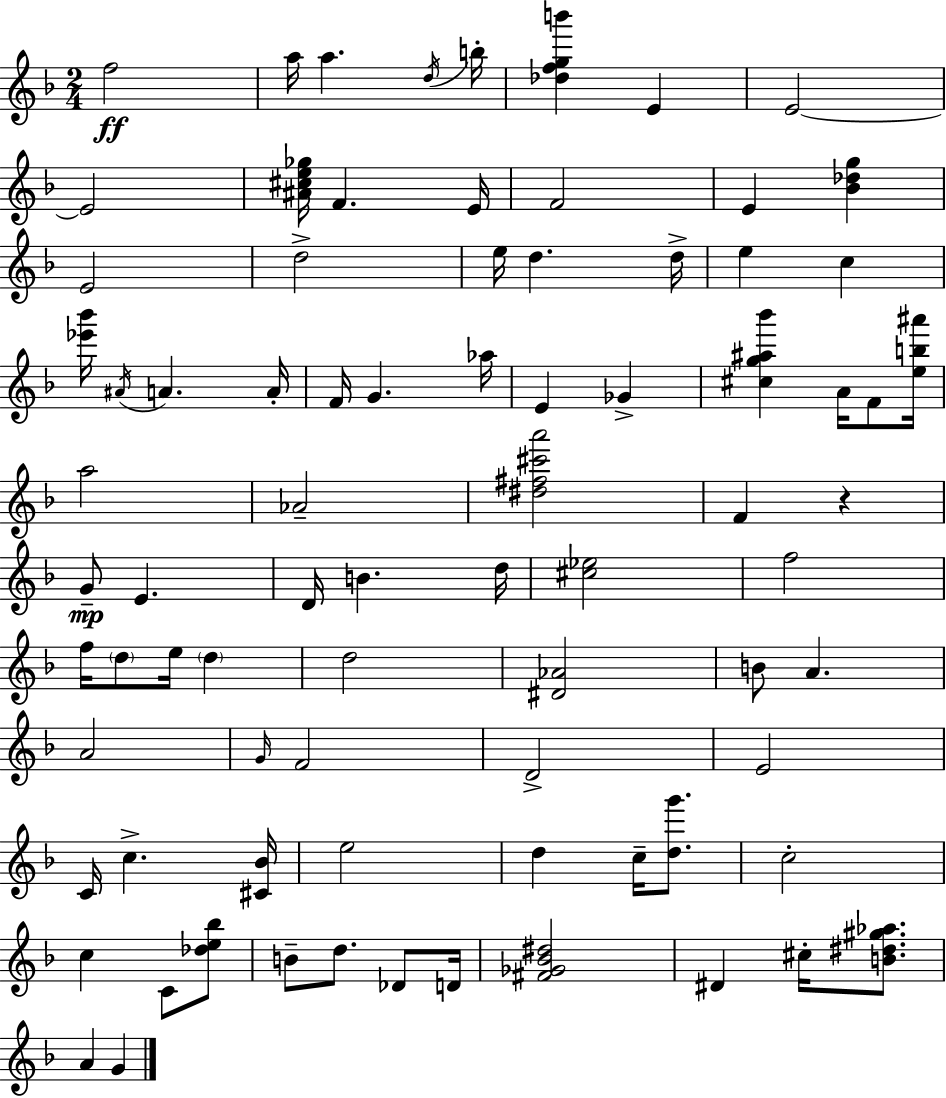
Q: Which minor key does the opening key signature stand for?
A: D minor